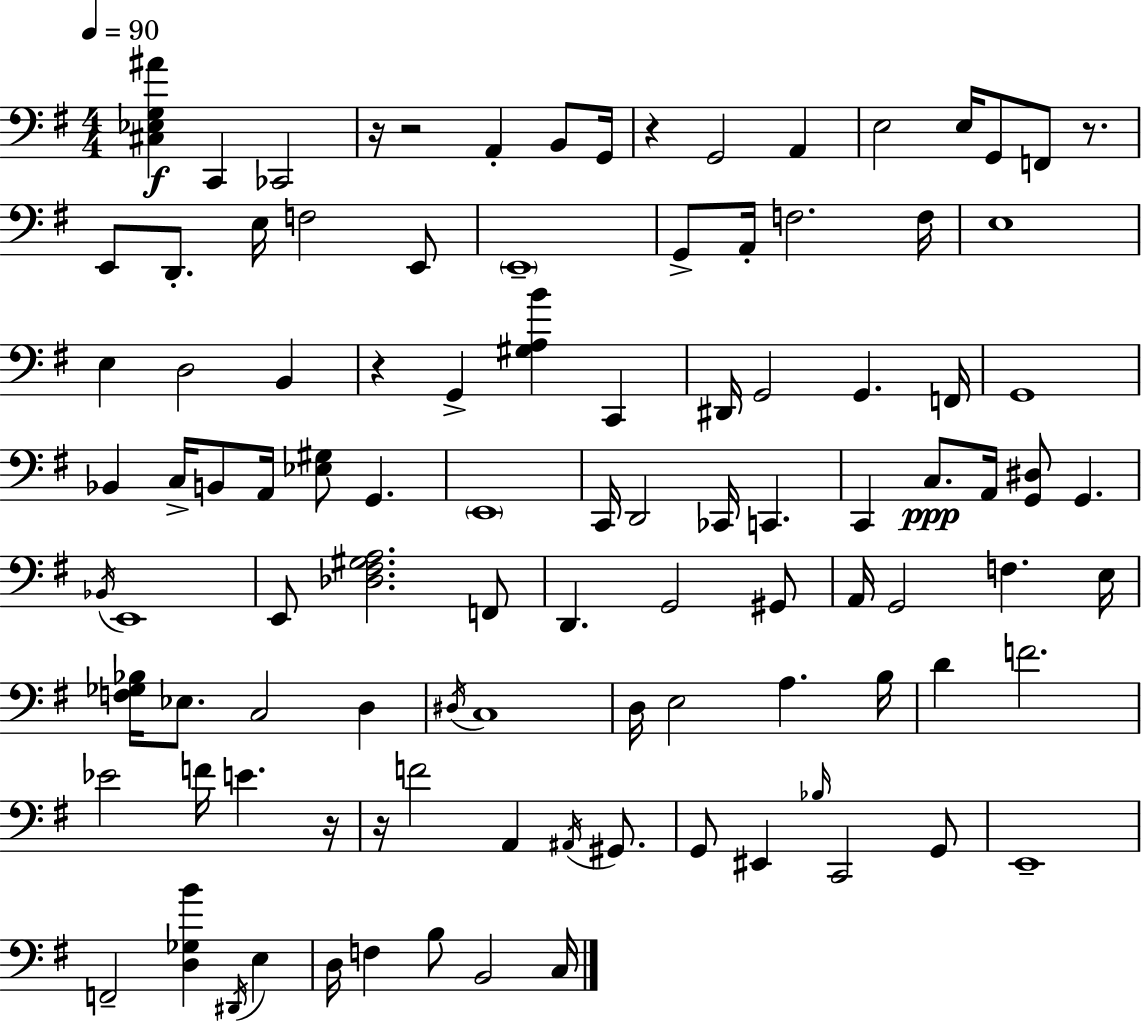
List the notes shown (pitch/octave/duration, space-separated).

[C#3,Eb3,G3,A#4]/q C2/q Cb2/h R/s R/h A2/q B2/e G2/s R/q G2/h A2/q E3/h E3/s G2/e F2/e R/e. E2/e D2/e. E3/s F3/h E2/e E2/w G2/e A2/s F3/h. F3/s E3/w E3/q D3/h B2/q R/q G2/q [G#3,A3,B4]/q C2/q D#2/s G2/h G2/q. F2/s G2/w Bb2/q C3/s B2/e A2/s [Eb3,G#3]/e G2/q. E2/w C2/s D2/h Cb2/s C2/q. C2/q C3/e. A2/s [G2,D#3]/e G2/q. {Bb2/s} E2/w E2/e [Db3,F#3,G#3,A3]/h. F2/e D2/q. G2/h G#2/e A2/s G2/h F3/q. E3/s [F3,Gb3,Bb3]/s Eb3/e. C3/h D3/q {D#3/s} C3/w D3/s E3/h A3/q. B3/s D4/q F4/h. Eb4/h F4/s E4/q. R/s R/s F4/h A2/q {A#2/s} G#2/e. G2/e E#2/q {Bb3/s} C2/h G2/e E2/w F2/h [D3,Gb3,B4]/q {D#2/s} E3/q D3/s F3/q B3/e B2/h C3/s